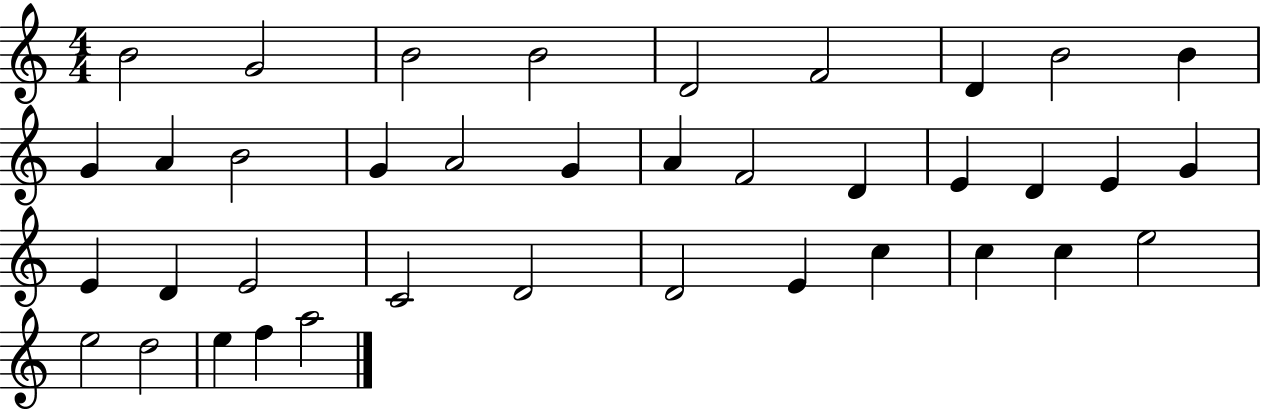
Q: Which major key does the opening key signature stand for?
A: C major